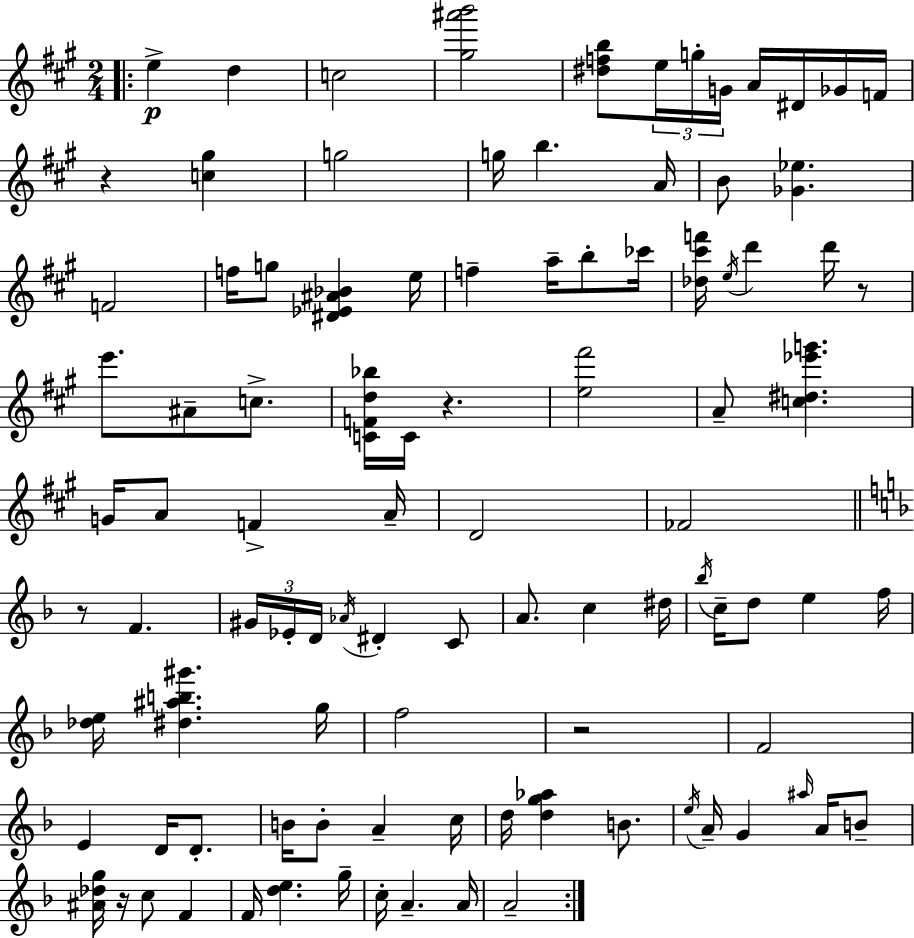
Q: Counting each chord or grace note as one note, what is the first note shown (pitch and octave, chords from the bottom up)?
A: E5